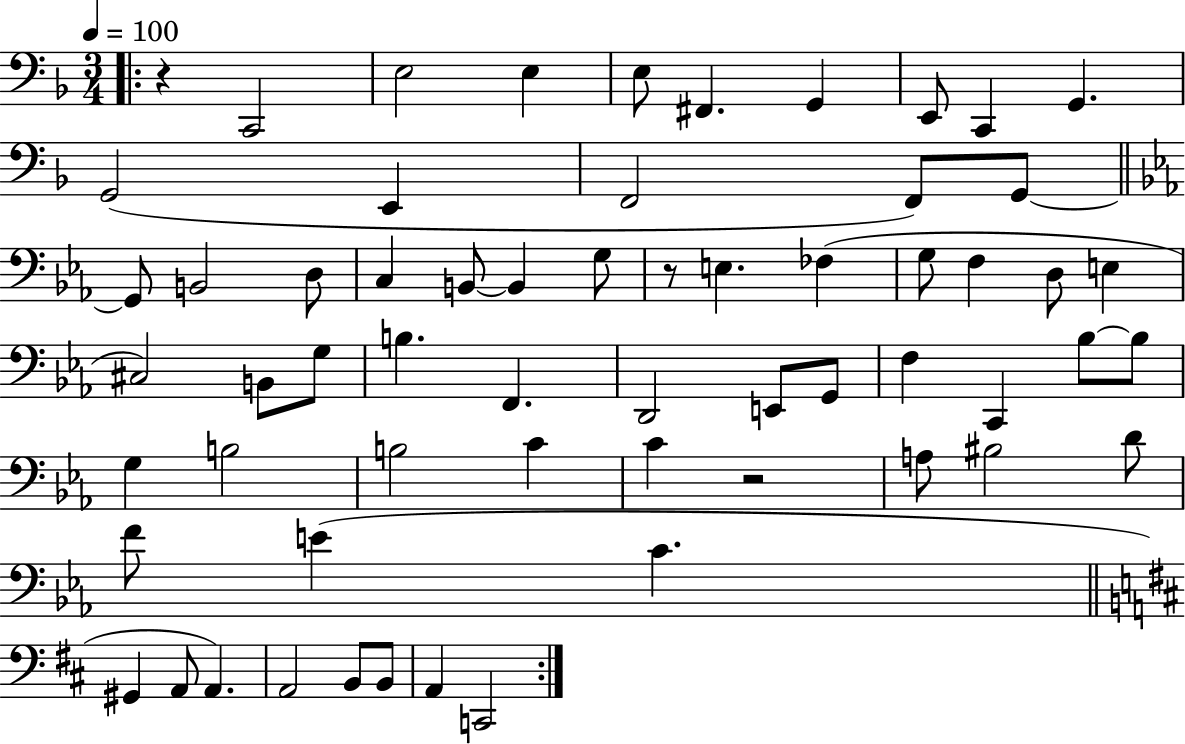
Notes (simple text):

R/q C2/h E3/h E3/q E3/e F#2/q. G2/q E2/e C2/q G2/q. G2/h E2/q F2/h F2/e G2/e G2/e B2/h D3/e C3/q B2/e B2/q G3/e R/e E3/q. Fb3/q G3/e F3/q D3/e E3/q C#3/h B2/e G3/e B3/q. F2/q. D2/h E2/e G2/e F3/q C2/q Bb3/e Bb3/e G3/q B3/h B3/h C4/q C4/q R/h A3/e B#3/h D4/e F4/e E4/q C4/q. G#2/q A2/e A2/q. A2/h B2/e B2/e A2/q C2/h